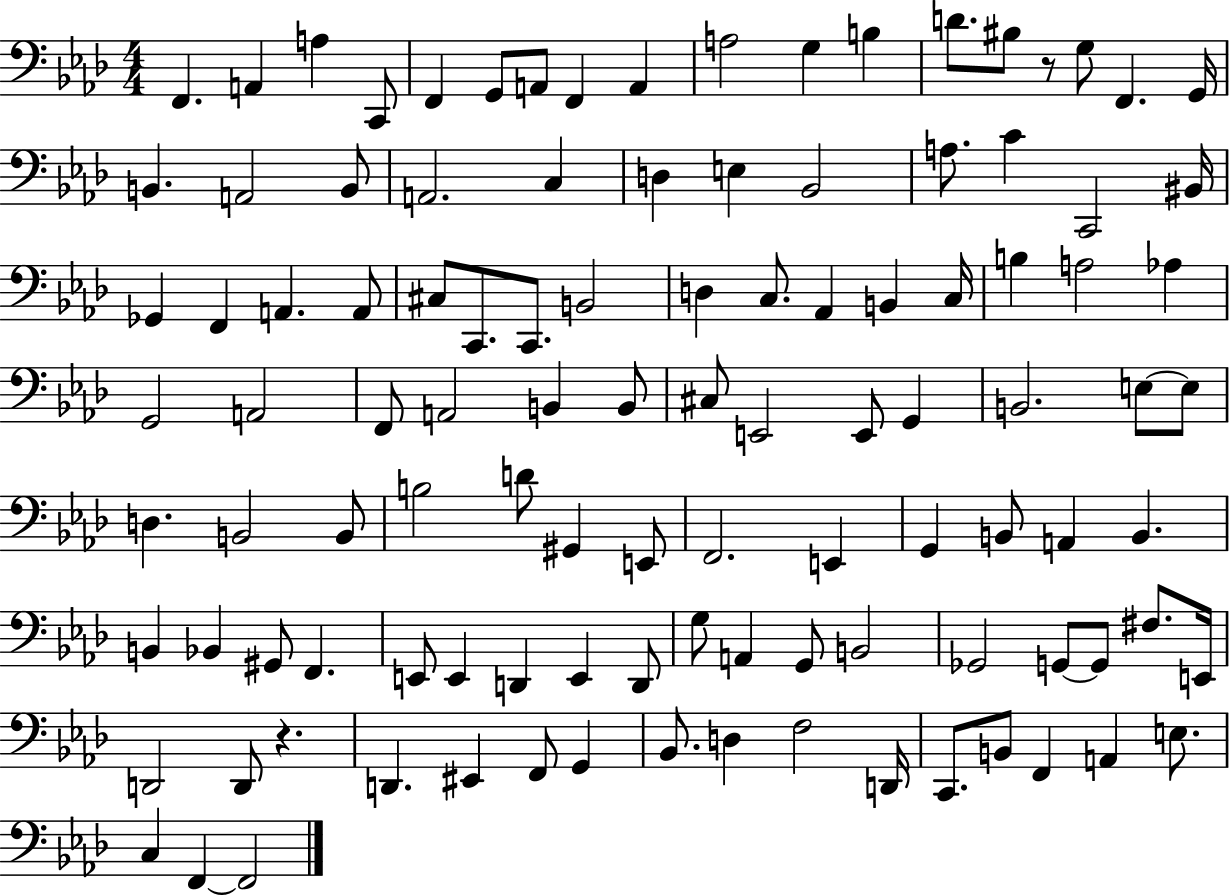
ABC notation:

X:1
T:
M:4/4
L:1/8
K:Ab clef=bass
F,,3 =A,,2 =A,2 C,, | F,,2 G,, =A,, F,,2 =A,,2 | =A,4 G,2 =B,2 | =D3/2 ^B, z G, F,,3 G,,/2 |
=B,,3 =A,,4 =B,, | =A,,6 C,2 | =D,2 =E,2 B,,4 | =A,3/2 C2 C,,4 ^B,,/2 |
_G,,2 F,,2 =A,,3 =A,, | ^C, =C,,3/2 =C,,3/2 =B,,4 | =D,2 C,3/2 A,,2 =B,,2 C,/2 | =B,2 =A,4 _A,2 |
G,,4 =A,,4 | F,, =A,,4 =B,,2 =B,, | ^C, =E,,4 =E,, G,,2 | =B,,6 =E,- =E, |
=D,3 =B,,4 =B,, | =B,4 =D ^G,,2 =E,, | F,,6 =E,,2 | G,,2 =B,, =A,,2 =B,,3 |
=B,,2 _B,,2 ^G,, F,,3 | =E,, =E,,2 =D,,2 =E,,2 =D,, | G, =A,,2 G,, =B,,4 | _G,,4 =G,,- =G,, ^F,3/2 =E,,/2 |
=D,,4 =D,, z3 | =D,,3 ^E,,2 F,, G,,2 | B,,3/2 =D,2 F,4 =D,,/2 | C,,3/2 =B,, F,,2 =A,,2 =E,3/2 |
C,2 F,,2- F,,4 |]